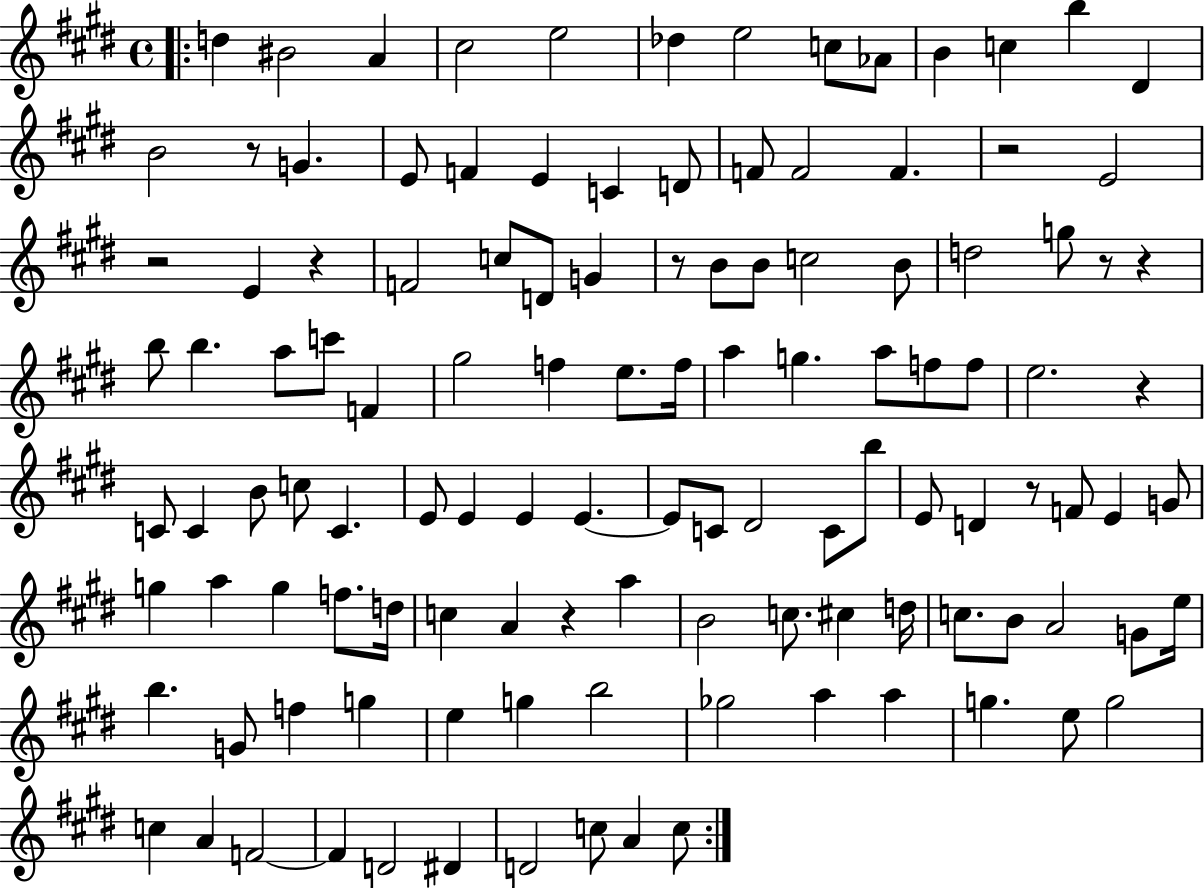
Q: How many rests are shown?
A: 10